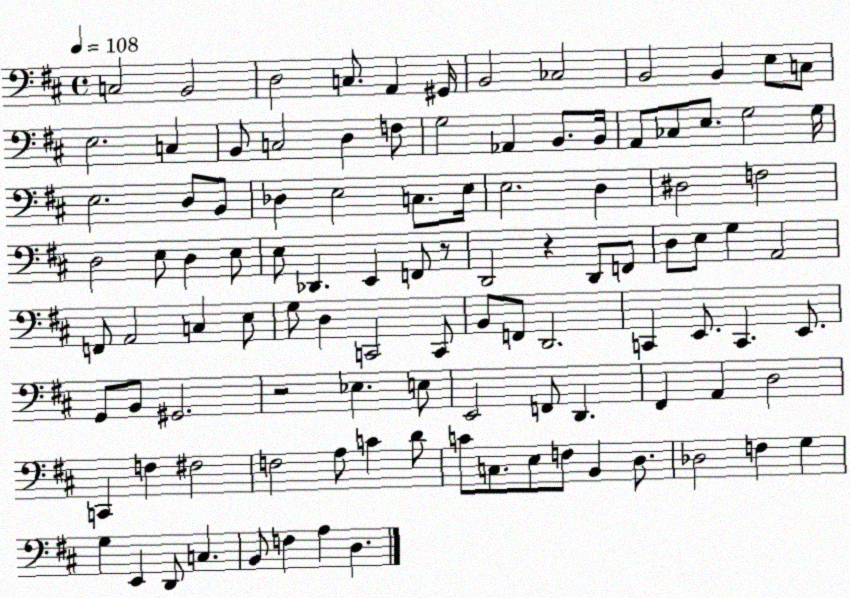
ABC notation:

X:1
T:
M:C
L:1/8
Q:1/4=108
K:D clef=bass
=C,4 B,,4 | D,4 =C,3/2 A,,2 ^G,,/2 | B,,4 _C,4 | B,,4 B,,2 E, =C, |
E,6 =C,2 | B,, =C,4 D,2 =F, | G,4 _A,,2 B,,3/2 B,,/2 | A,, _C, E,3/2 G,4 G,/2 |
E,6 D, B,, | _D,2 E,4 =C,3/2 E,/2 | E,6 D,2 | ^D,4 =F,4 |
D,4 E, D,2 E, | E, _D,,3 E,,2 =F,, z | D,,4 z2 D,, =F,, | D, E, G,2 A,,4 |
=F,, A,,4 =C,2 E, | G, D,2 =C,,4 =C,, | B,, =F,, D,,6 | =C,,2 E,,3/2 =C,,3 E,,3/2 |
G,, B,, ^G,,6 | z4 _E,3 =E, | E,,4 =F,, D,,3 | F,,2 A,,2 D,4 |
=C,,2 =F,2 ^F,4 | =F,4 A, =C2 D | =C =C,3/2 E, =F, B,,2 D,3/2 | _D,4 =F,2 G,2 |
G,2 E,,2 D,, =C,3 | B,, =F,2 A,2 D,3 |]